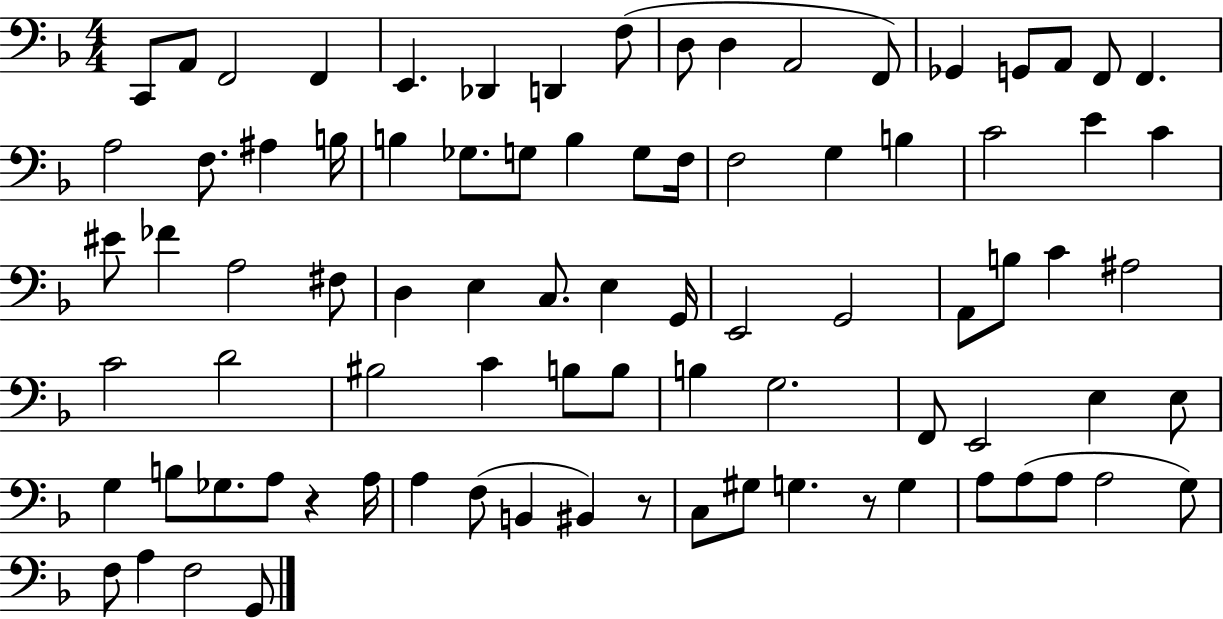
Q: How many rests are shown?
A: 3